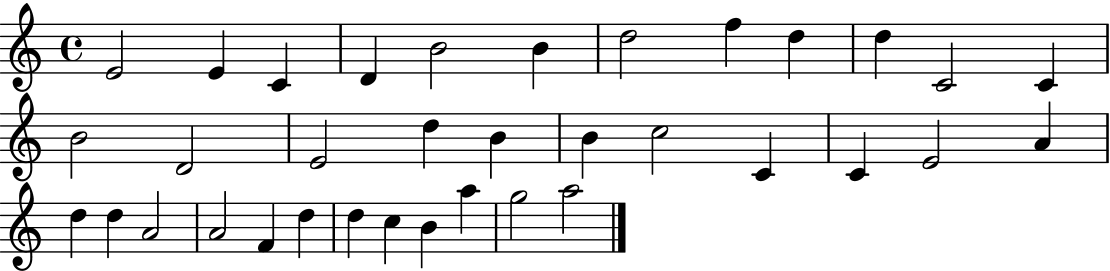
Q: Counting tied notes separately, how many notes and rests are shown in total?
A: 35